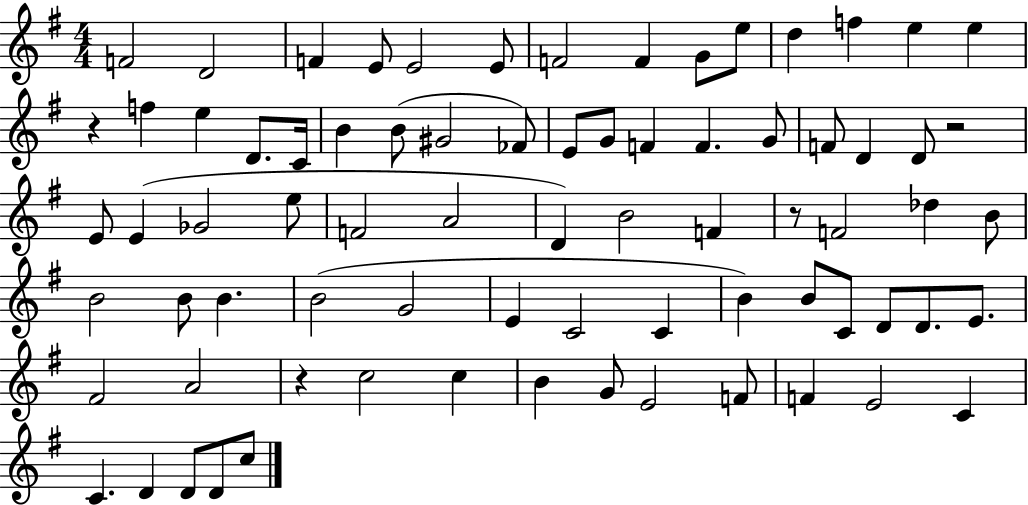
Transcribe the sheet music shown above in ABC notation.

X:1
T:
M:4/4
L:1/8
K:G
=F4 D4 | =F2 E E4 E | =F4 =F2 G e | d2 =f2 e2 e2 |
z2 =f2 e2 D3/2 C/2 | B2 (B ^G4 _F) | E G =F2 =F3 G | =F D2 D z4 |
E (E2 _G4 e | =F4 A4 | D2) B4 =F2 | z =F4 _d2 B |
B4 B B3 | (B4 G4 | E2 C4 C2 | B2) B C D D3/2 E3/2 |
F4 A4 | z2 c4 c2 | B2 G E4 =F | =F2 E4 C2 |
C3 D2 D D c |]